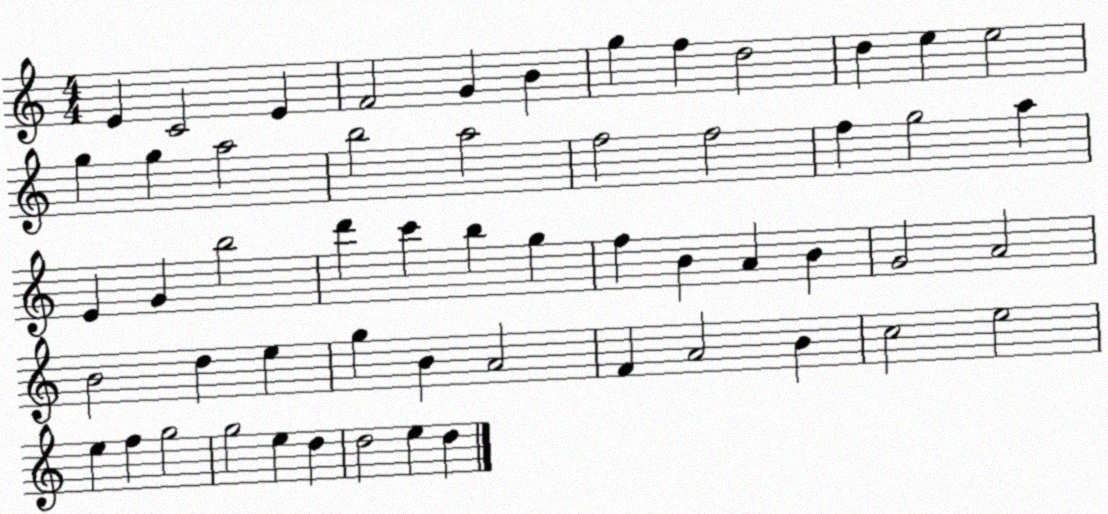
X:1
T:
M:4/4
L:1/8
K:C
E2 C4 E2 | F4 G2 B2 | g2 f2 d4 | d2 e2 e4 |
g2 g2 a4 | b4 a4 | f4 f4 | f2 g4 a2 |
E2 G2 b4 | d'2 c'2 b2 g2 | f2 B2 A2 B2 | G4 A4 |
B4 d2 e2 | g2 B2 A4 | F2 A4 B2 | c4 e4 |
e2 f2 g4 | g4 e2 d2 | d4 e2 d2 |]